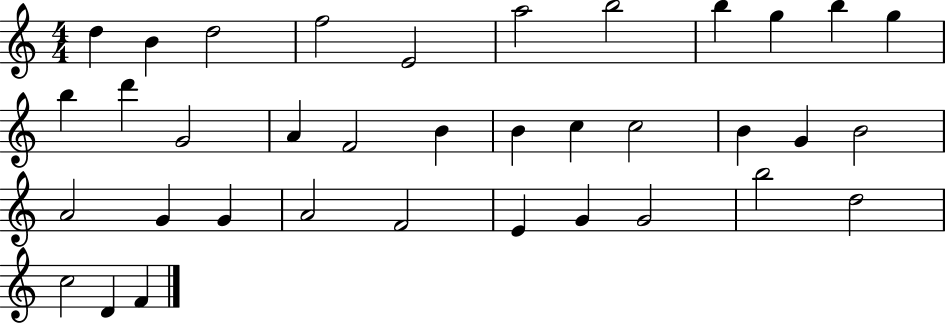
X:1
T:
M:4/4
L:1/8
K:C
d2 B2 d4 | f4 E4 | a4 b4 | b2 g2 b2 g2 |
b2 d'2 G4 | A2 F4 B2 | B2 c2 c4 | B2 G2 B4 |
A4 G2 G2 | A4 F4 | E2 G2 G4 | b4 d4 |
c4 D2 F2 |]